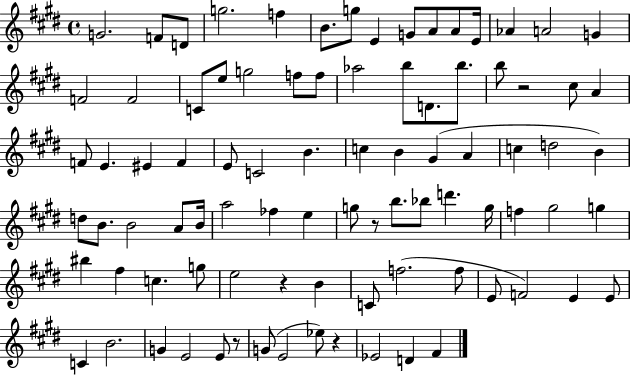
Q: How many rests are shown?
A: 5